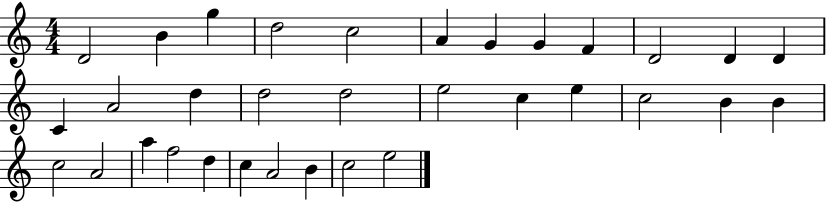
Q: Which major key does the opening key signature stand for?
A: C major